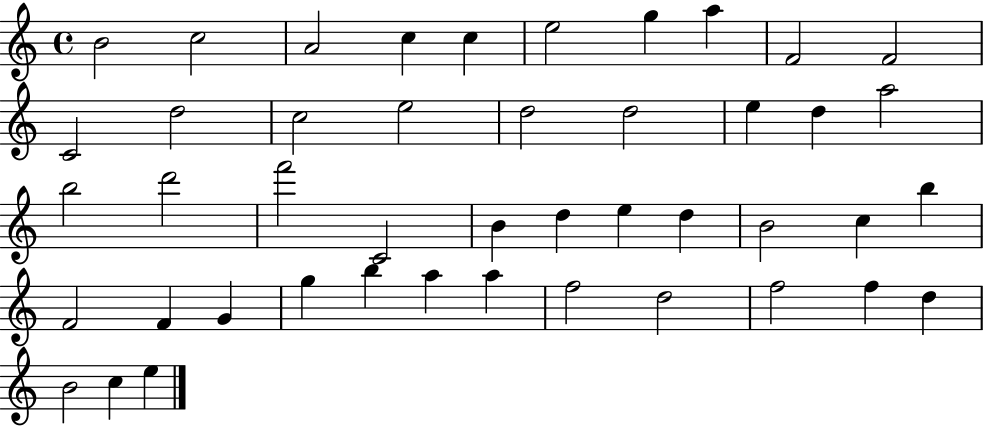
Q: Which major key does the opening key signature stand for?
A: C major